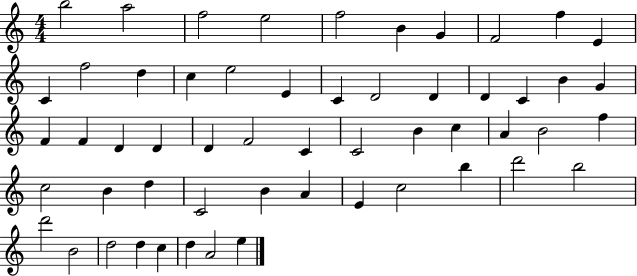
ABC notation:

X:1
T:
M:4/4
L:1/8
K:C
b4 a4 | f4 e4 | f4 B2 G2 | F4 f2 E2 |
C2 f4 d2 | c2 e4 E2 | C2 D4 D2 | D2 C2 B2 G2 |
F2 F2 D2 D2 | D2 F4 C2 | C4 B2 c2 | A2 B4 f2 |
c4 B2 d2 | C4 B2 A2 | E2 c4 b2 | d'4 b4 |
d'4 B4 | d4 d2 c2 | d2 A4 e2 |]